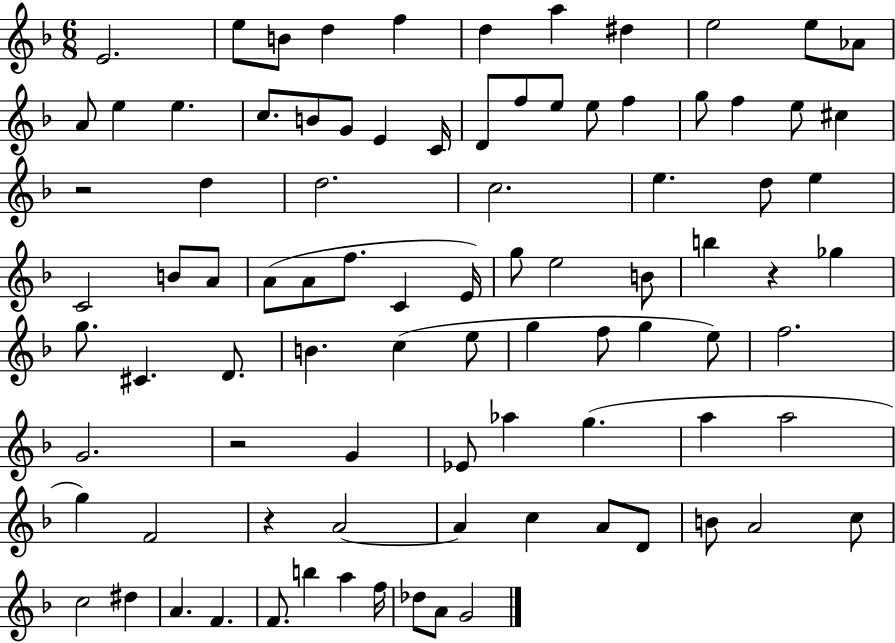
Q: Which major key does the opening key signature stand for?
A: F major